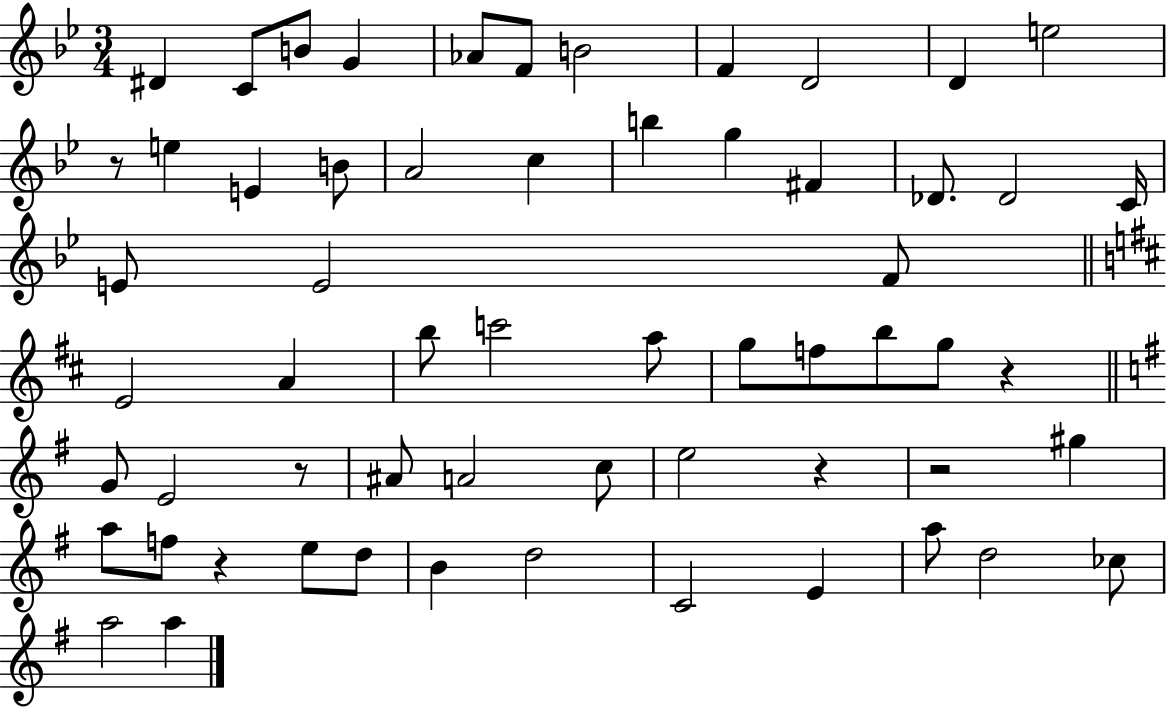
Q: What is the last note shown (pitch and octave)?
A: A5